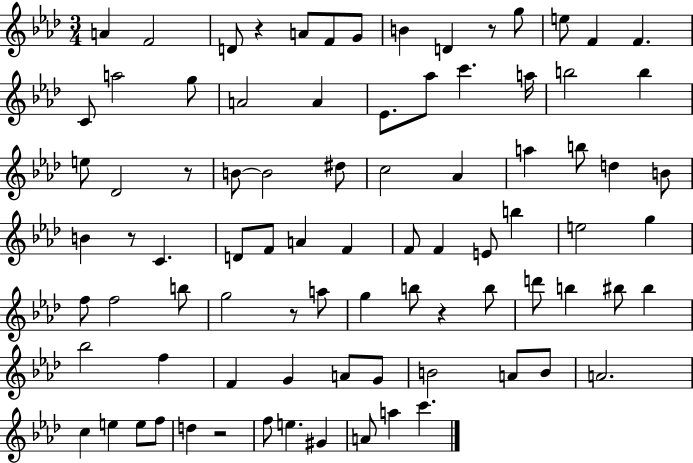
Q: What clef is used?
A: treble